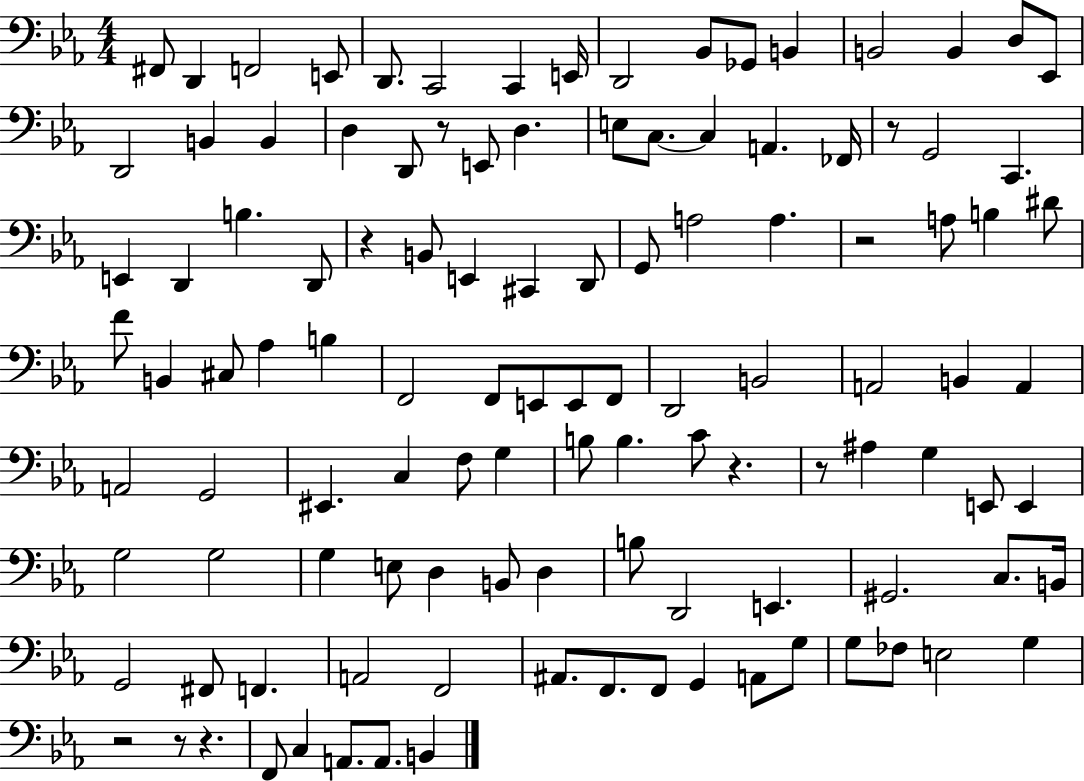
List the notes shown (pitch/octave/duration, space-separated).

F#2/e D2/q F2/h E2/e D2/e. C2/h C2/q E2/s D2/h Bb2/e Gb2/e B2/q B2/h B2/q D3/e Eb2/e D2/h B2/q B2/q D3/q D2/e R/e E2/e D3/q. E3/e C3/e. C3/q A2/q. Fb2/s R/e G2/h C2/q. E2/q D2/q B3/q. D2/e R/q B2/e E2/q C#2/q D2/e G2/e A3/h A3/q. R/h A3/e B3/q D#4/e F4/e B2/q C#3/e Ab3/q B3/q F2/h F2/e E2/e E2/e F2/e D2/h B2/h A2/h B2/q A2/q A2/h G2/h E#2/q. C3/q F3/e G3/q B3/e B3/q. C4/e R/q. R/e A#3/q G3/q E2/e E2/q G3/h G3/h G3/q E3/e D3/q B2/e D3/q B3/e D2/h E2/q. G#2/h. C3/e. B2/s G2/h F#2/e F2/q. A2/h F2/h A#2/e. F2/e. F2/e G2/q A2/e G3/e G3/e Fb3/e E3/h G3/q R/h R/e R/q. F2/e C3/q A2/e. A2/e. B2/q